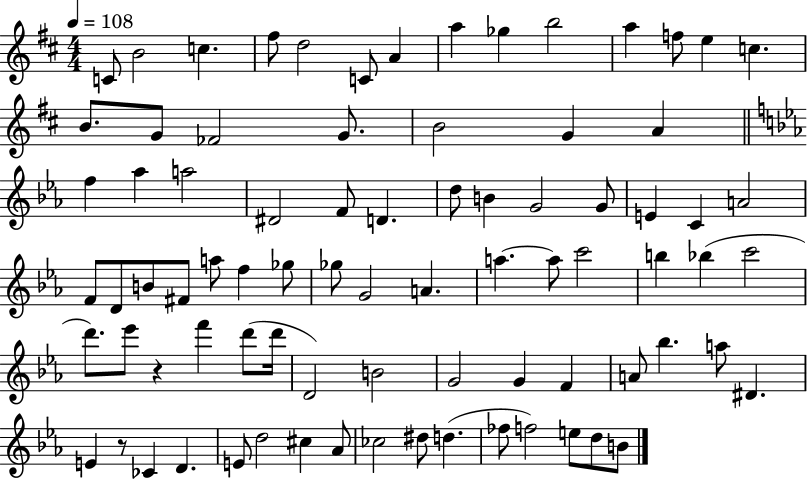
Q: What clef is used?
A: treble